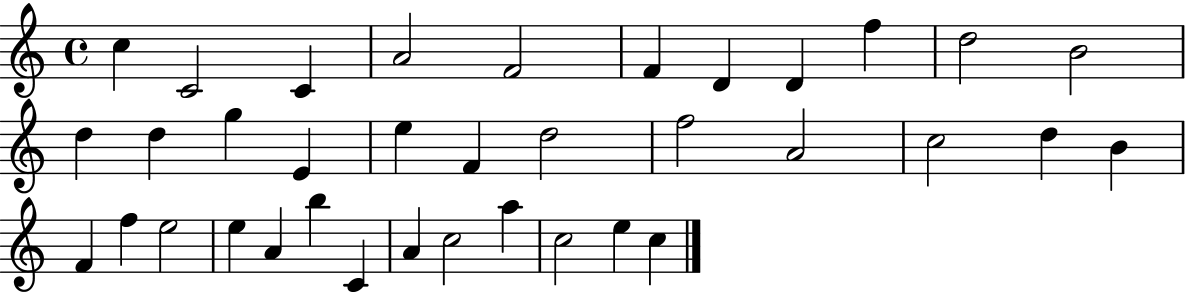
X:1
T:
M:C
L:1/8
K:C
c2 C4 C2 | A4 F4 | F2 D2 D2 f2 | d4 B4 |
d2 d2 g2 E2 | e2 F2 d4 | f4 A4 | c4 d2 B2 |
F2 f2 e4 | e2 A2 b2 C2 | A2 c4 a2 | c4 e2 c2 |]